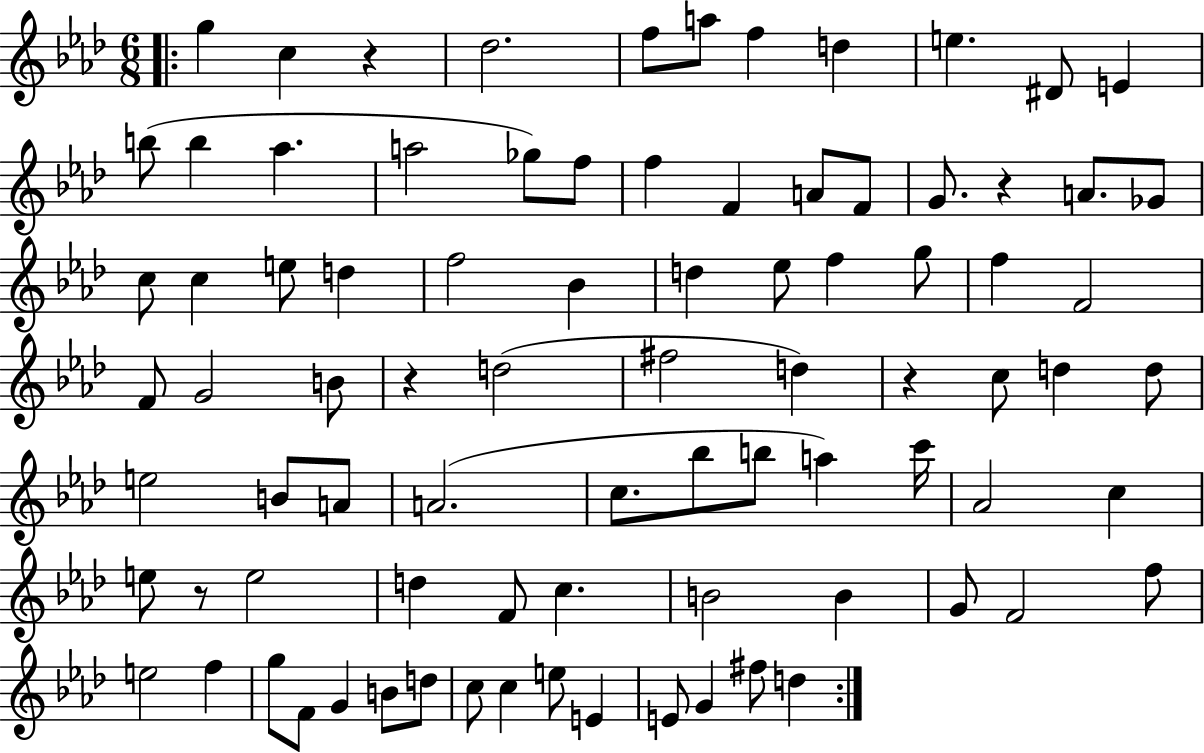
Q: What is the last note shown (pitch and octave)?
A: D5